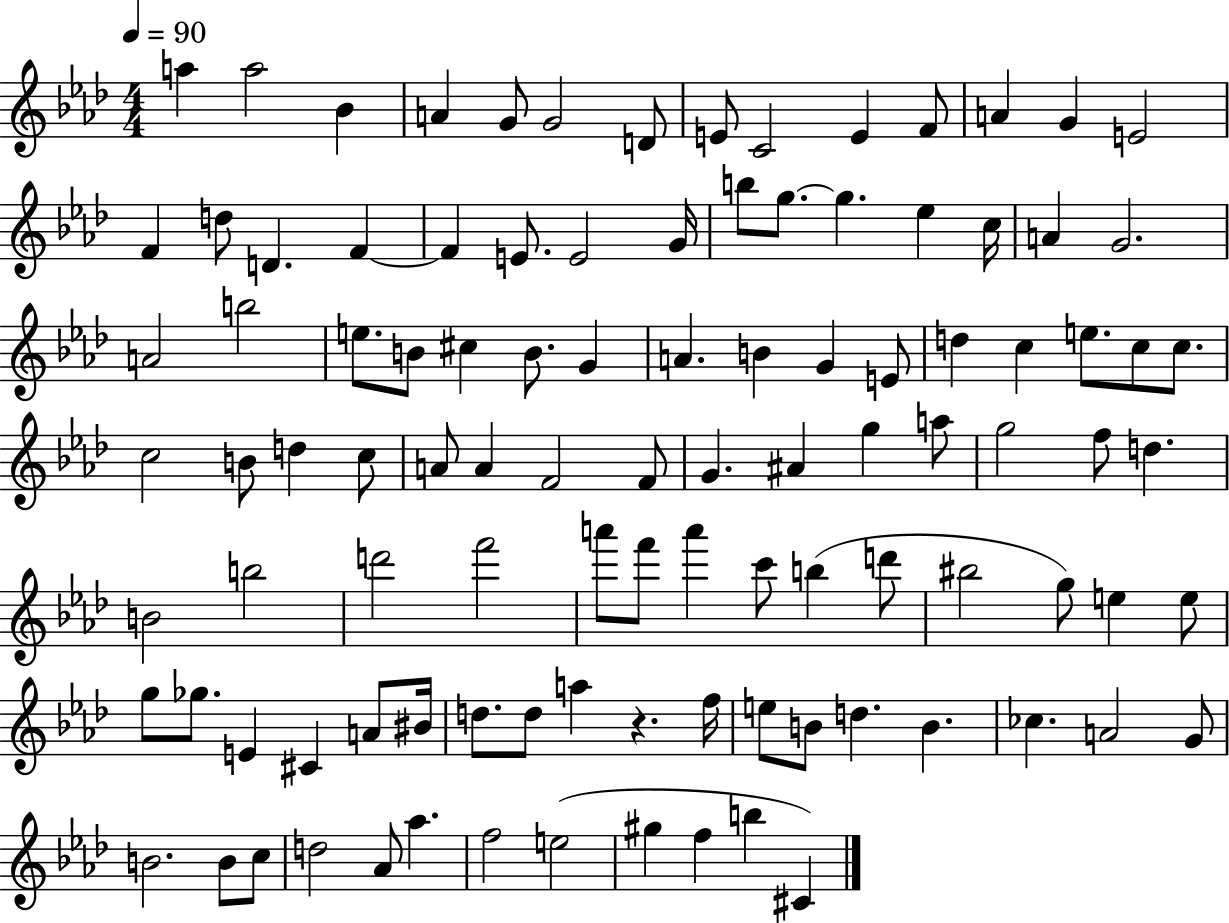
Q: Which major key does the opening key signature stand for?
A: Ab major